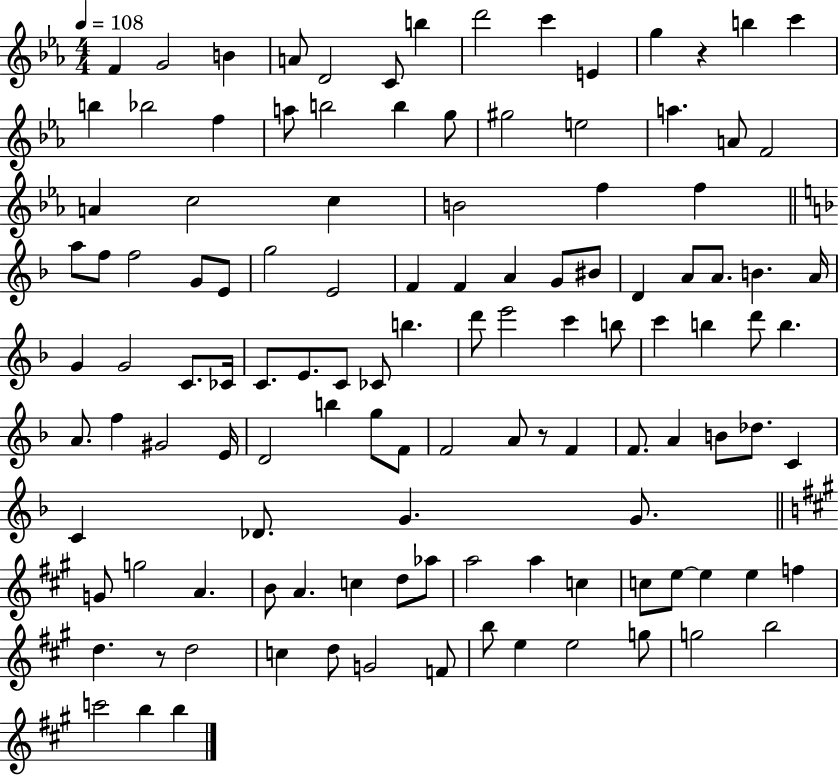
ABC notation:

X:1
T:
M:4/4
L:1/8
Q:1/4=108
K:Eb
F2 G4 =B2 | =A D4 C =b2 | d'4 c'2 =E2 | g2 z2 =b2 c'2 |
=b2 _b4 f2 | =a =b4 =b2 g | ^g4 =e4 | =a3 =A F4 |
=A2 c4 c2 | =B4 f2 f2 ||
K:F
a f f4 G E | g4 E4 | F2 F2 A2 G ^B | D2 A A3/2 =B3 A/2 |
G2 G4 C3/2 _C/2 | C3/2 E3/2 C _C =b3 | d' e'4 c'2 =b | c'2 =b2 d' =b3 |
A3/2 f2 ^G4 E/2 | D4 =b2 g F | F4 A z F2 | F3/2 A2 =B _d3/2 C2 |
C2 _D3/2 G3 G3/2 ||
K:A
=G =g4 A3 | B A3 =c2 d _a | a4 a2 =c2 | =c e- e2 e2 =f2 |
d3 z d4 | =c2 d =G4 =F | b e2 e4 =g | =g4 b4 |
=c'4 b2 b2 |]